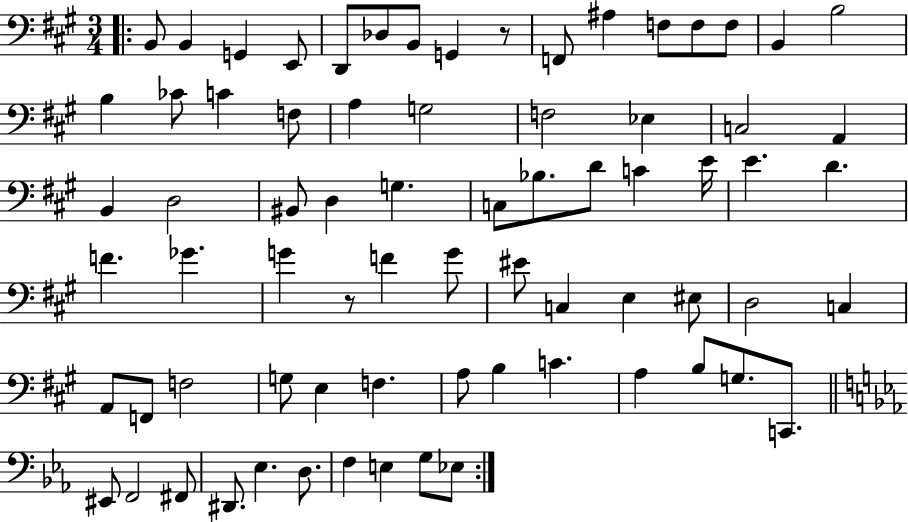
B2/e B2/q G2/q E2/e D2/e Db3/e B2/e G2/q R/e F2/e A#3/q F3/e F3/e F3/e B2/q B3/h B3/q Cb4/e C4/q F3/e A3/q G3/h F3/h Eb3/q C3/h A2/q B2/q D3/h B#2/e D3/q G3/q. C3/e Bb3/e. D4/e C4/q E4/s E4/q. D4/q. F4/q. Gb4/q. G4/q R/e F4/q G4/e E#4/e C3/q E3/q E#3/e D3/h C3/q A2/e F2/e F3/h G3/e E3/q F3/q. A3/e B3/q C4/q. A3/q B3/e G3/e. C2/e. E#2/e F2/h F#2/e D#2/e. Eb3/q. D3/e. F3/q E3/q G3/e Eb3/e